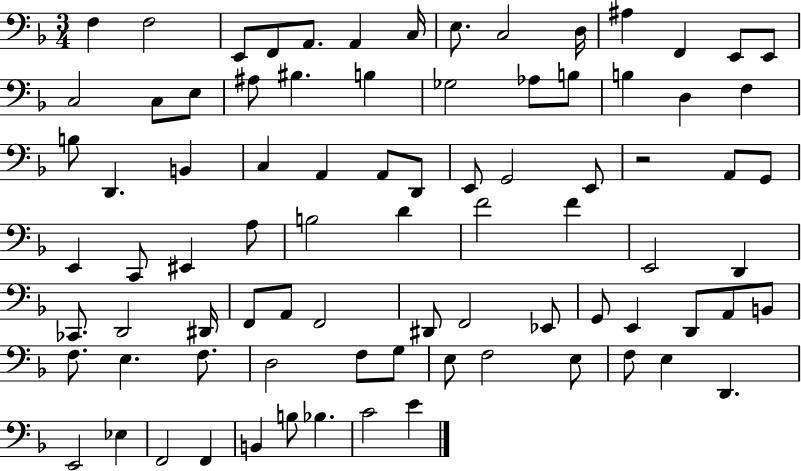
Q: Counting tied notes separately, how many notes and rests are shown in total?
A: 84